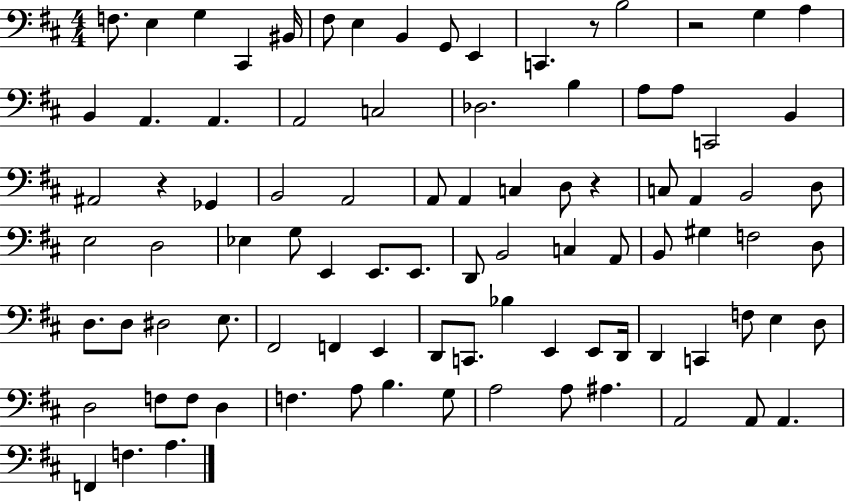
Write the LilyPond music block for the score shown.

{
  \clef bass
  \numericTimeSignature
  \time 4/4
  \key d \major
  f8. e4 g4 cis,4 bis,16 | fis8 e4 b,4 g,8 e,4 | c,4. r8 b2 | r2 g4 a4 | \break b,4 a,4. a,4. | a,2 c2 | des2. b4 | a8 a8 c,2 b,4 | \break ais,2 r4 ges,4 | b,2 a,2 | a,8 a,4 c4 d8 r4 | c8 a,4 b,2 d8 | \break e2 d2 | ees4 g8 e,4 e,8. e,8. | d,8 b,2 c4 a,8 | b,8 gis4 f2 d8 | \break d8. d8 dis2 e8. | fis,2 f,4 e,4 | d,8 c,8. bes4 e,4 e,8 d,16 | d,4 c,4 f8 e4 d8 | \break d2 f8 f8 d4 | f4. a8 b4. g8 | a2 a8 ais4. | a,2 a,8 a,4. | \break f,4 f4. a4. | \bar "|."
}